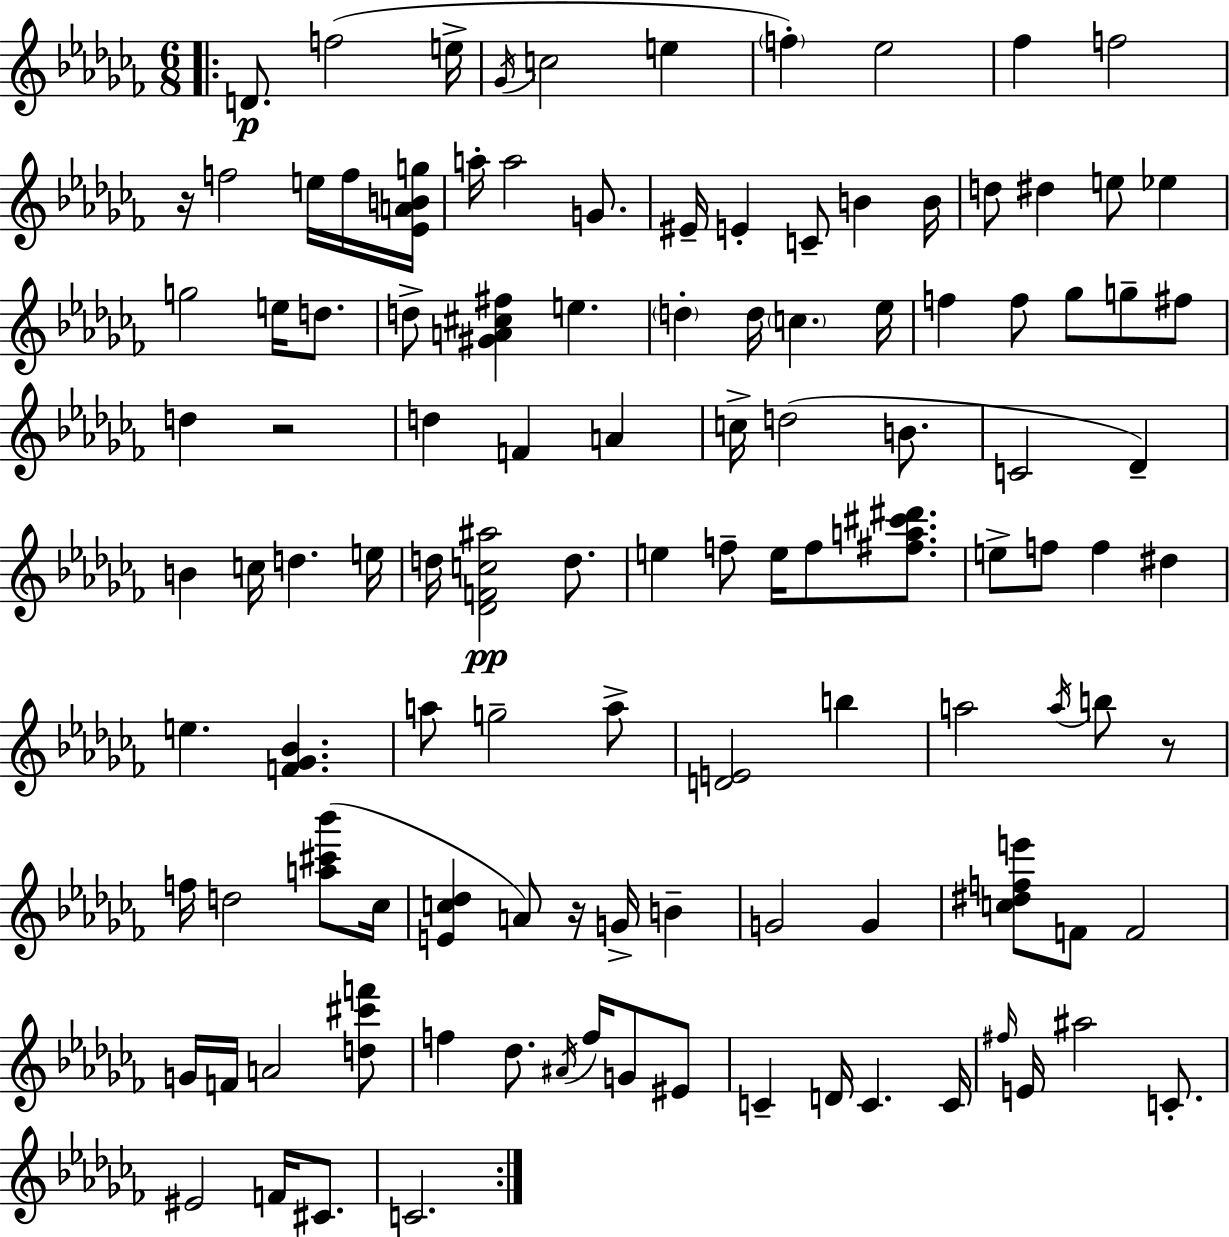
D4/e. F5/h E5/s {Gb4/s} C5/h E5/q F5/q Eb5/h Fb5/q F5/h R/s F5/h E5/s F5/s [Eb4,A4,B4,G5]/s A5/s A5/h G4/e. E#4/s E4/q C4/e B4/q B4/s D5/e D#5/q E5/e Eb5/q G5/h E5/s D5/e. D5/e [G#4,A4,C#5,F#5]/q E5/q. D5/q D5/s C5/q. Eb5/s F5/q F5/e Gb5/e G5/e F#5/e D5/q R/h D5/q F4/q A4/q C5/s D5/h B4/e. C4/h Db4/q B4/q C5/s D5/q. E5/s D5/s [Db4,F4,C5,A#5]/h D5/e. E5/q F5/e E5/s F5/e [F#5,A5,C#6,D#6]/e. E5/e F5/e F5/q D#5/q E5/q. [F4,Gb4,Bb4]/q. A5/e G5/h A5/e [D4,E4]/h B5/q A5/h {A5/s} B5/e R/e F5/s D5/h [A5,C#6,Bb6]/e Cb5/s [E4,C5,Db5]/q A4/e R/s G4/s B4/q G4/h G4/q [C5,D#5,F5,E6]/e F4/e F4/h G4/s F4/s A4/h [D5,C#6,F6]/e F5/q Db5/e. {A#4/s} F5/s G4/e E#4/e C4/q D4/s C4/q. C4/s {F#5/s} E4/s A#5/h C4/e. E#4/h F4/s C#4/e. C4/h.